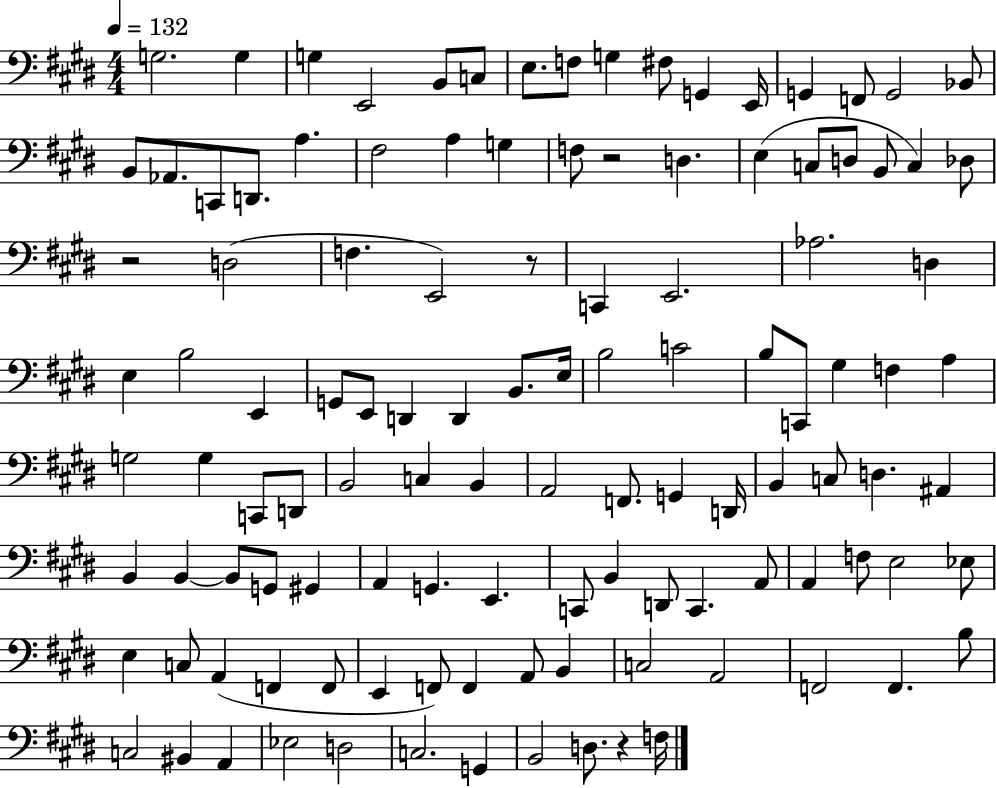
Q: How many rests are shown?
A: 4